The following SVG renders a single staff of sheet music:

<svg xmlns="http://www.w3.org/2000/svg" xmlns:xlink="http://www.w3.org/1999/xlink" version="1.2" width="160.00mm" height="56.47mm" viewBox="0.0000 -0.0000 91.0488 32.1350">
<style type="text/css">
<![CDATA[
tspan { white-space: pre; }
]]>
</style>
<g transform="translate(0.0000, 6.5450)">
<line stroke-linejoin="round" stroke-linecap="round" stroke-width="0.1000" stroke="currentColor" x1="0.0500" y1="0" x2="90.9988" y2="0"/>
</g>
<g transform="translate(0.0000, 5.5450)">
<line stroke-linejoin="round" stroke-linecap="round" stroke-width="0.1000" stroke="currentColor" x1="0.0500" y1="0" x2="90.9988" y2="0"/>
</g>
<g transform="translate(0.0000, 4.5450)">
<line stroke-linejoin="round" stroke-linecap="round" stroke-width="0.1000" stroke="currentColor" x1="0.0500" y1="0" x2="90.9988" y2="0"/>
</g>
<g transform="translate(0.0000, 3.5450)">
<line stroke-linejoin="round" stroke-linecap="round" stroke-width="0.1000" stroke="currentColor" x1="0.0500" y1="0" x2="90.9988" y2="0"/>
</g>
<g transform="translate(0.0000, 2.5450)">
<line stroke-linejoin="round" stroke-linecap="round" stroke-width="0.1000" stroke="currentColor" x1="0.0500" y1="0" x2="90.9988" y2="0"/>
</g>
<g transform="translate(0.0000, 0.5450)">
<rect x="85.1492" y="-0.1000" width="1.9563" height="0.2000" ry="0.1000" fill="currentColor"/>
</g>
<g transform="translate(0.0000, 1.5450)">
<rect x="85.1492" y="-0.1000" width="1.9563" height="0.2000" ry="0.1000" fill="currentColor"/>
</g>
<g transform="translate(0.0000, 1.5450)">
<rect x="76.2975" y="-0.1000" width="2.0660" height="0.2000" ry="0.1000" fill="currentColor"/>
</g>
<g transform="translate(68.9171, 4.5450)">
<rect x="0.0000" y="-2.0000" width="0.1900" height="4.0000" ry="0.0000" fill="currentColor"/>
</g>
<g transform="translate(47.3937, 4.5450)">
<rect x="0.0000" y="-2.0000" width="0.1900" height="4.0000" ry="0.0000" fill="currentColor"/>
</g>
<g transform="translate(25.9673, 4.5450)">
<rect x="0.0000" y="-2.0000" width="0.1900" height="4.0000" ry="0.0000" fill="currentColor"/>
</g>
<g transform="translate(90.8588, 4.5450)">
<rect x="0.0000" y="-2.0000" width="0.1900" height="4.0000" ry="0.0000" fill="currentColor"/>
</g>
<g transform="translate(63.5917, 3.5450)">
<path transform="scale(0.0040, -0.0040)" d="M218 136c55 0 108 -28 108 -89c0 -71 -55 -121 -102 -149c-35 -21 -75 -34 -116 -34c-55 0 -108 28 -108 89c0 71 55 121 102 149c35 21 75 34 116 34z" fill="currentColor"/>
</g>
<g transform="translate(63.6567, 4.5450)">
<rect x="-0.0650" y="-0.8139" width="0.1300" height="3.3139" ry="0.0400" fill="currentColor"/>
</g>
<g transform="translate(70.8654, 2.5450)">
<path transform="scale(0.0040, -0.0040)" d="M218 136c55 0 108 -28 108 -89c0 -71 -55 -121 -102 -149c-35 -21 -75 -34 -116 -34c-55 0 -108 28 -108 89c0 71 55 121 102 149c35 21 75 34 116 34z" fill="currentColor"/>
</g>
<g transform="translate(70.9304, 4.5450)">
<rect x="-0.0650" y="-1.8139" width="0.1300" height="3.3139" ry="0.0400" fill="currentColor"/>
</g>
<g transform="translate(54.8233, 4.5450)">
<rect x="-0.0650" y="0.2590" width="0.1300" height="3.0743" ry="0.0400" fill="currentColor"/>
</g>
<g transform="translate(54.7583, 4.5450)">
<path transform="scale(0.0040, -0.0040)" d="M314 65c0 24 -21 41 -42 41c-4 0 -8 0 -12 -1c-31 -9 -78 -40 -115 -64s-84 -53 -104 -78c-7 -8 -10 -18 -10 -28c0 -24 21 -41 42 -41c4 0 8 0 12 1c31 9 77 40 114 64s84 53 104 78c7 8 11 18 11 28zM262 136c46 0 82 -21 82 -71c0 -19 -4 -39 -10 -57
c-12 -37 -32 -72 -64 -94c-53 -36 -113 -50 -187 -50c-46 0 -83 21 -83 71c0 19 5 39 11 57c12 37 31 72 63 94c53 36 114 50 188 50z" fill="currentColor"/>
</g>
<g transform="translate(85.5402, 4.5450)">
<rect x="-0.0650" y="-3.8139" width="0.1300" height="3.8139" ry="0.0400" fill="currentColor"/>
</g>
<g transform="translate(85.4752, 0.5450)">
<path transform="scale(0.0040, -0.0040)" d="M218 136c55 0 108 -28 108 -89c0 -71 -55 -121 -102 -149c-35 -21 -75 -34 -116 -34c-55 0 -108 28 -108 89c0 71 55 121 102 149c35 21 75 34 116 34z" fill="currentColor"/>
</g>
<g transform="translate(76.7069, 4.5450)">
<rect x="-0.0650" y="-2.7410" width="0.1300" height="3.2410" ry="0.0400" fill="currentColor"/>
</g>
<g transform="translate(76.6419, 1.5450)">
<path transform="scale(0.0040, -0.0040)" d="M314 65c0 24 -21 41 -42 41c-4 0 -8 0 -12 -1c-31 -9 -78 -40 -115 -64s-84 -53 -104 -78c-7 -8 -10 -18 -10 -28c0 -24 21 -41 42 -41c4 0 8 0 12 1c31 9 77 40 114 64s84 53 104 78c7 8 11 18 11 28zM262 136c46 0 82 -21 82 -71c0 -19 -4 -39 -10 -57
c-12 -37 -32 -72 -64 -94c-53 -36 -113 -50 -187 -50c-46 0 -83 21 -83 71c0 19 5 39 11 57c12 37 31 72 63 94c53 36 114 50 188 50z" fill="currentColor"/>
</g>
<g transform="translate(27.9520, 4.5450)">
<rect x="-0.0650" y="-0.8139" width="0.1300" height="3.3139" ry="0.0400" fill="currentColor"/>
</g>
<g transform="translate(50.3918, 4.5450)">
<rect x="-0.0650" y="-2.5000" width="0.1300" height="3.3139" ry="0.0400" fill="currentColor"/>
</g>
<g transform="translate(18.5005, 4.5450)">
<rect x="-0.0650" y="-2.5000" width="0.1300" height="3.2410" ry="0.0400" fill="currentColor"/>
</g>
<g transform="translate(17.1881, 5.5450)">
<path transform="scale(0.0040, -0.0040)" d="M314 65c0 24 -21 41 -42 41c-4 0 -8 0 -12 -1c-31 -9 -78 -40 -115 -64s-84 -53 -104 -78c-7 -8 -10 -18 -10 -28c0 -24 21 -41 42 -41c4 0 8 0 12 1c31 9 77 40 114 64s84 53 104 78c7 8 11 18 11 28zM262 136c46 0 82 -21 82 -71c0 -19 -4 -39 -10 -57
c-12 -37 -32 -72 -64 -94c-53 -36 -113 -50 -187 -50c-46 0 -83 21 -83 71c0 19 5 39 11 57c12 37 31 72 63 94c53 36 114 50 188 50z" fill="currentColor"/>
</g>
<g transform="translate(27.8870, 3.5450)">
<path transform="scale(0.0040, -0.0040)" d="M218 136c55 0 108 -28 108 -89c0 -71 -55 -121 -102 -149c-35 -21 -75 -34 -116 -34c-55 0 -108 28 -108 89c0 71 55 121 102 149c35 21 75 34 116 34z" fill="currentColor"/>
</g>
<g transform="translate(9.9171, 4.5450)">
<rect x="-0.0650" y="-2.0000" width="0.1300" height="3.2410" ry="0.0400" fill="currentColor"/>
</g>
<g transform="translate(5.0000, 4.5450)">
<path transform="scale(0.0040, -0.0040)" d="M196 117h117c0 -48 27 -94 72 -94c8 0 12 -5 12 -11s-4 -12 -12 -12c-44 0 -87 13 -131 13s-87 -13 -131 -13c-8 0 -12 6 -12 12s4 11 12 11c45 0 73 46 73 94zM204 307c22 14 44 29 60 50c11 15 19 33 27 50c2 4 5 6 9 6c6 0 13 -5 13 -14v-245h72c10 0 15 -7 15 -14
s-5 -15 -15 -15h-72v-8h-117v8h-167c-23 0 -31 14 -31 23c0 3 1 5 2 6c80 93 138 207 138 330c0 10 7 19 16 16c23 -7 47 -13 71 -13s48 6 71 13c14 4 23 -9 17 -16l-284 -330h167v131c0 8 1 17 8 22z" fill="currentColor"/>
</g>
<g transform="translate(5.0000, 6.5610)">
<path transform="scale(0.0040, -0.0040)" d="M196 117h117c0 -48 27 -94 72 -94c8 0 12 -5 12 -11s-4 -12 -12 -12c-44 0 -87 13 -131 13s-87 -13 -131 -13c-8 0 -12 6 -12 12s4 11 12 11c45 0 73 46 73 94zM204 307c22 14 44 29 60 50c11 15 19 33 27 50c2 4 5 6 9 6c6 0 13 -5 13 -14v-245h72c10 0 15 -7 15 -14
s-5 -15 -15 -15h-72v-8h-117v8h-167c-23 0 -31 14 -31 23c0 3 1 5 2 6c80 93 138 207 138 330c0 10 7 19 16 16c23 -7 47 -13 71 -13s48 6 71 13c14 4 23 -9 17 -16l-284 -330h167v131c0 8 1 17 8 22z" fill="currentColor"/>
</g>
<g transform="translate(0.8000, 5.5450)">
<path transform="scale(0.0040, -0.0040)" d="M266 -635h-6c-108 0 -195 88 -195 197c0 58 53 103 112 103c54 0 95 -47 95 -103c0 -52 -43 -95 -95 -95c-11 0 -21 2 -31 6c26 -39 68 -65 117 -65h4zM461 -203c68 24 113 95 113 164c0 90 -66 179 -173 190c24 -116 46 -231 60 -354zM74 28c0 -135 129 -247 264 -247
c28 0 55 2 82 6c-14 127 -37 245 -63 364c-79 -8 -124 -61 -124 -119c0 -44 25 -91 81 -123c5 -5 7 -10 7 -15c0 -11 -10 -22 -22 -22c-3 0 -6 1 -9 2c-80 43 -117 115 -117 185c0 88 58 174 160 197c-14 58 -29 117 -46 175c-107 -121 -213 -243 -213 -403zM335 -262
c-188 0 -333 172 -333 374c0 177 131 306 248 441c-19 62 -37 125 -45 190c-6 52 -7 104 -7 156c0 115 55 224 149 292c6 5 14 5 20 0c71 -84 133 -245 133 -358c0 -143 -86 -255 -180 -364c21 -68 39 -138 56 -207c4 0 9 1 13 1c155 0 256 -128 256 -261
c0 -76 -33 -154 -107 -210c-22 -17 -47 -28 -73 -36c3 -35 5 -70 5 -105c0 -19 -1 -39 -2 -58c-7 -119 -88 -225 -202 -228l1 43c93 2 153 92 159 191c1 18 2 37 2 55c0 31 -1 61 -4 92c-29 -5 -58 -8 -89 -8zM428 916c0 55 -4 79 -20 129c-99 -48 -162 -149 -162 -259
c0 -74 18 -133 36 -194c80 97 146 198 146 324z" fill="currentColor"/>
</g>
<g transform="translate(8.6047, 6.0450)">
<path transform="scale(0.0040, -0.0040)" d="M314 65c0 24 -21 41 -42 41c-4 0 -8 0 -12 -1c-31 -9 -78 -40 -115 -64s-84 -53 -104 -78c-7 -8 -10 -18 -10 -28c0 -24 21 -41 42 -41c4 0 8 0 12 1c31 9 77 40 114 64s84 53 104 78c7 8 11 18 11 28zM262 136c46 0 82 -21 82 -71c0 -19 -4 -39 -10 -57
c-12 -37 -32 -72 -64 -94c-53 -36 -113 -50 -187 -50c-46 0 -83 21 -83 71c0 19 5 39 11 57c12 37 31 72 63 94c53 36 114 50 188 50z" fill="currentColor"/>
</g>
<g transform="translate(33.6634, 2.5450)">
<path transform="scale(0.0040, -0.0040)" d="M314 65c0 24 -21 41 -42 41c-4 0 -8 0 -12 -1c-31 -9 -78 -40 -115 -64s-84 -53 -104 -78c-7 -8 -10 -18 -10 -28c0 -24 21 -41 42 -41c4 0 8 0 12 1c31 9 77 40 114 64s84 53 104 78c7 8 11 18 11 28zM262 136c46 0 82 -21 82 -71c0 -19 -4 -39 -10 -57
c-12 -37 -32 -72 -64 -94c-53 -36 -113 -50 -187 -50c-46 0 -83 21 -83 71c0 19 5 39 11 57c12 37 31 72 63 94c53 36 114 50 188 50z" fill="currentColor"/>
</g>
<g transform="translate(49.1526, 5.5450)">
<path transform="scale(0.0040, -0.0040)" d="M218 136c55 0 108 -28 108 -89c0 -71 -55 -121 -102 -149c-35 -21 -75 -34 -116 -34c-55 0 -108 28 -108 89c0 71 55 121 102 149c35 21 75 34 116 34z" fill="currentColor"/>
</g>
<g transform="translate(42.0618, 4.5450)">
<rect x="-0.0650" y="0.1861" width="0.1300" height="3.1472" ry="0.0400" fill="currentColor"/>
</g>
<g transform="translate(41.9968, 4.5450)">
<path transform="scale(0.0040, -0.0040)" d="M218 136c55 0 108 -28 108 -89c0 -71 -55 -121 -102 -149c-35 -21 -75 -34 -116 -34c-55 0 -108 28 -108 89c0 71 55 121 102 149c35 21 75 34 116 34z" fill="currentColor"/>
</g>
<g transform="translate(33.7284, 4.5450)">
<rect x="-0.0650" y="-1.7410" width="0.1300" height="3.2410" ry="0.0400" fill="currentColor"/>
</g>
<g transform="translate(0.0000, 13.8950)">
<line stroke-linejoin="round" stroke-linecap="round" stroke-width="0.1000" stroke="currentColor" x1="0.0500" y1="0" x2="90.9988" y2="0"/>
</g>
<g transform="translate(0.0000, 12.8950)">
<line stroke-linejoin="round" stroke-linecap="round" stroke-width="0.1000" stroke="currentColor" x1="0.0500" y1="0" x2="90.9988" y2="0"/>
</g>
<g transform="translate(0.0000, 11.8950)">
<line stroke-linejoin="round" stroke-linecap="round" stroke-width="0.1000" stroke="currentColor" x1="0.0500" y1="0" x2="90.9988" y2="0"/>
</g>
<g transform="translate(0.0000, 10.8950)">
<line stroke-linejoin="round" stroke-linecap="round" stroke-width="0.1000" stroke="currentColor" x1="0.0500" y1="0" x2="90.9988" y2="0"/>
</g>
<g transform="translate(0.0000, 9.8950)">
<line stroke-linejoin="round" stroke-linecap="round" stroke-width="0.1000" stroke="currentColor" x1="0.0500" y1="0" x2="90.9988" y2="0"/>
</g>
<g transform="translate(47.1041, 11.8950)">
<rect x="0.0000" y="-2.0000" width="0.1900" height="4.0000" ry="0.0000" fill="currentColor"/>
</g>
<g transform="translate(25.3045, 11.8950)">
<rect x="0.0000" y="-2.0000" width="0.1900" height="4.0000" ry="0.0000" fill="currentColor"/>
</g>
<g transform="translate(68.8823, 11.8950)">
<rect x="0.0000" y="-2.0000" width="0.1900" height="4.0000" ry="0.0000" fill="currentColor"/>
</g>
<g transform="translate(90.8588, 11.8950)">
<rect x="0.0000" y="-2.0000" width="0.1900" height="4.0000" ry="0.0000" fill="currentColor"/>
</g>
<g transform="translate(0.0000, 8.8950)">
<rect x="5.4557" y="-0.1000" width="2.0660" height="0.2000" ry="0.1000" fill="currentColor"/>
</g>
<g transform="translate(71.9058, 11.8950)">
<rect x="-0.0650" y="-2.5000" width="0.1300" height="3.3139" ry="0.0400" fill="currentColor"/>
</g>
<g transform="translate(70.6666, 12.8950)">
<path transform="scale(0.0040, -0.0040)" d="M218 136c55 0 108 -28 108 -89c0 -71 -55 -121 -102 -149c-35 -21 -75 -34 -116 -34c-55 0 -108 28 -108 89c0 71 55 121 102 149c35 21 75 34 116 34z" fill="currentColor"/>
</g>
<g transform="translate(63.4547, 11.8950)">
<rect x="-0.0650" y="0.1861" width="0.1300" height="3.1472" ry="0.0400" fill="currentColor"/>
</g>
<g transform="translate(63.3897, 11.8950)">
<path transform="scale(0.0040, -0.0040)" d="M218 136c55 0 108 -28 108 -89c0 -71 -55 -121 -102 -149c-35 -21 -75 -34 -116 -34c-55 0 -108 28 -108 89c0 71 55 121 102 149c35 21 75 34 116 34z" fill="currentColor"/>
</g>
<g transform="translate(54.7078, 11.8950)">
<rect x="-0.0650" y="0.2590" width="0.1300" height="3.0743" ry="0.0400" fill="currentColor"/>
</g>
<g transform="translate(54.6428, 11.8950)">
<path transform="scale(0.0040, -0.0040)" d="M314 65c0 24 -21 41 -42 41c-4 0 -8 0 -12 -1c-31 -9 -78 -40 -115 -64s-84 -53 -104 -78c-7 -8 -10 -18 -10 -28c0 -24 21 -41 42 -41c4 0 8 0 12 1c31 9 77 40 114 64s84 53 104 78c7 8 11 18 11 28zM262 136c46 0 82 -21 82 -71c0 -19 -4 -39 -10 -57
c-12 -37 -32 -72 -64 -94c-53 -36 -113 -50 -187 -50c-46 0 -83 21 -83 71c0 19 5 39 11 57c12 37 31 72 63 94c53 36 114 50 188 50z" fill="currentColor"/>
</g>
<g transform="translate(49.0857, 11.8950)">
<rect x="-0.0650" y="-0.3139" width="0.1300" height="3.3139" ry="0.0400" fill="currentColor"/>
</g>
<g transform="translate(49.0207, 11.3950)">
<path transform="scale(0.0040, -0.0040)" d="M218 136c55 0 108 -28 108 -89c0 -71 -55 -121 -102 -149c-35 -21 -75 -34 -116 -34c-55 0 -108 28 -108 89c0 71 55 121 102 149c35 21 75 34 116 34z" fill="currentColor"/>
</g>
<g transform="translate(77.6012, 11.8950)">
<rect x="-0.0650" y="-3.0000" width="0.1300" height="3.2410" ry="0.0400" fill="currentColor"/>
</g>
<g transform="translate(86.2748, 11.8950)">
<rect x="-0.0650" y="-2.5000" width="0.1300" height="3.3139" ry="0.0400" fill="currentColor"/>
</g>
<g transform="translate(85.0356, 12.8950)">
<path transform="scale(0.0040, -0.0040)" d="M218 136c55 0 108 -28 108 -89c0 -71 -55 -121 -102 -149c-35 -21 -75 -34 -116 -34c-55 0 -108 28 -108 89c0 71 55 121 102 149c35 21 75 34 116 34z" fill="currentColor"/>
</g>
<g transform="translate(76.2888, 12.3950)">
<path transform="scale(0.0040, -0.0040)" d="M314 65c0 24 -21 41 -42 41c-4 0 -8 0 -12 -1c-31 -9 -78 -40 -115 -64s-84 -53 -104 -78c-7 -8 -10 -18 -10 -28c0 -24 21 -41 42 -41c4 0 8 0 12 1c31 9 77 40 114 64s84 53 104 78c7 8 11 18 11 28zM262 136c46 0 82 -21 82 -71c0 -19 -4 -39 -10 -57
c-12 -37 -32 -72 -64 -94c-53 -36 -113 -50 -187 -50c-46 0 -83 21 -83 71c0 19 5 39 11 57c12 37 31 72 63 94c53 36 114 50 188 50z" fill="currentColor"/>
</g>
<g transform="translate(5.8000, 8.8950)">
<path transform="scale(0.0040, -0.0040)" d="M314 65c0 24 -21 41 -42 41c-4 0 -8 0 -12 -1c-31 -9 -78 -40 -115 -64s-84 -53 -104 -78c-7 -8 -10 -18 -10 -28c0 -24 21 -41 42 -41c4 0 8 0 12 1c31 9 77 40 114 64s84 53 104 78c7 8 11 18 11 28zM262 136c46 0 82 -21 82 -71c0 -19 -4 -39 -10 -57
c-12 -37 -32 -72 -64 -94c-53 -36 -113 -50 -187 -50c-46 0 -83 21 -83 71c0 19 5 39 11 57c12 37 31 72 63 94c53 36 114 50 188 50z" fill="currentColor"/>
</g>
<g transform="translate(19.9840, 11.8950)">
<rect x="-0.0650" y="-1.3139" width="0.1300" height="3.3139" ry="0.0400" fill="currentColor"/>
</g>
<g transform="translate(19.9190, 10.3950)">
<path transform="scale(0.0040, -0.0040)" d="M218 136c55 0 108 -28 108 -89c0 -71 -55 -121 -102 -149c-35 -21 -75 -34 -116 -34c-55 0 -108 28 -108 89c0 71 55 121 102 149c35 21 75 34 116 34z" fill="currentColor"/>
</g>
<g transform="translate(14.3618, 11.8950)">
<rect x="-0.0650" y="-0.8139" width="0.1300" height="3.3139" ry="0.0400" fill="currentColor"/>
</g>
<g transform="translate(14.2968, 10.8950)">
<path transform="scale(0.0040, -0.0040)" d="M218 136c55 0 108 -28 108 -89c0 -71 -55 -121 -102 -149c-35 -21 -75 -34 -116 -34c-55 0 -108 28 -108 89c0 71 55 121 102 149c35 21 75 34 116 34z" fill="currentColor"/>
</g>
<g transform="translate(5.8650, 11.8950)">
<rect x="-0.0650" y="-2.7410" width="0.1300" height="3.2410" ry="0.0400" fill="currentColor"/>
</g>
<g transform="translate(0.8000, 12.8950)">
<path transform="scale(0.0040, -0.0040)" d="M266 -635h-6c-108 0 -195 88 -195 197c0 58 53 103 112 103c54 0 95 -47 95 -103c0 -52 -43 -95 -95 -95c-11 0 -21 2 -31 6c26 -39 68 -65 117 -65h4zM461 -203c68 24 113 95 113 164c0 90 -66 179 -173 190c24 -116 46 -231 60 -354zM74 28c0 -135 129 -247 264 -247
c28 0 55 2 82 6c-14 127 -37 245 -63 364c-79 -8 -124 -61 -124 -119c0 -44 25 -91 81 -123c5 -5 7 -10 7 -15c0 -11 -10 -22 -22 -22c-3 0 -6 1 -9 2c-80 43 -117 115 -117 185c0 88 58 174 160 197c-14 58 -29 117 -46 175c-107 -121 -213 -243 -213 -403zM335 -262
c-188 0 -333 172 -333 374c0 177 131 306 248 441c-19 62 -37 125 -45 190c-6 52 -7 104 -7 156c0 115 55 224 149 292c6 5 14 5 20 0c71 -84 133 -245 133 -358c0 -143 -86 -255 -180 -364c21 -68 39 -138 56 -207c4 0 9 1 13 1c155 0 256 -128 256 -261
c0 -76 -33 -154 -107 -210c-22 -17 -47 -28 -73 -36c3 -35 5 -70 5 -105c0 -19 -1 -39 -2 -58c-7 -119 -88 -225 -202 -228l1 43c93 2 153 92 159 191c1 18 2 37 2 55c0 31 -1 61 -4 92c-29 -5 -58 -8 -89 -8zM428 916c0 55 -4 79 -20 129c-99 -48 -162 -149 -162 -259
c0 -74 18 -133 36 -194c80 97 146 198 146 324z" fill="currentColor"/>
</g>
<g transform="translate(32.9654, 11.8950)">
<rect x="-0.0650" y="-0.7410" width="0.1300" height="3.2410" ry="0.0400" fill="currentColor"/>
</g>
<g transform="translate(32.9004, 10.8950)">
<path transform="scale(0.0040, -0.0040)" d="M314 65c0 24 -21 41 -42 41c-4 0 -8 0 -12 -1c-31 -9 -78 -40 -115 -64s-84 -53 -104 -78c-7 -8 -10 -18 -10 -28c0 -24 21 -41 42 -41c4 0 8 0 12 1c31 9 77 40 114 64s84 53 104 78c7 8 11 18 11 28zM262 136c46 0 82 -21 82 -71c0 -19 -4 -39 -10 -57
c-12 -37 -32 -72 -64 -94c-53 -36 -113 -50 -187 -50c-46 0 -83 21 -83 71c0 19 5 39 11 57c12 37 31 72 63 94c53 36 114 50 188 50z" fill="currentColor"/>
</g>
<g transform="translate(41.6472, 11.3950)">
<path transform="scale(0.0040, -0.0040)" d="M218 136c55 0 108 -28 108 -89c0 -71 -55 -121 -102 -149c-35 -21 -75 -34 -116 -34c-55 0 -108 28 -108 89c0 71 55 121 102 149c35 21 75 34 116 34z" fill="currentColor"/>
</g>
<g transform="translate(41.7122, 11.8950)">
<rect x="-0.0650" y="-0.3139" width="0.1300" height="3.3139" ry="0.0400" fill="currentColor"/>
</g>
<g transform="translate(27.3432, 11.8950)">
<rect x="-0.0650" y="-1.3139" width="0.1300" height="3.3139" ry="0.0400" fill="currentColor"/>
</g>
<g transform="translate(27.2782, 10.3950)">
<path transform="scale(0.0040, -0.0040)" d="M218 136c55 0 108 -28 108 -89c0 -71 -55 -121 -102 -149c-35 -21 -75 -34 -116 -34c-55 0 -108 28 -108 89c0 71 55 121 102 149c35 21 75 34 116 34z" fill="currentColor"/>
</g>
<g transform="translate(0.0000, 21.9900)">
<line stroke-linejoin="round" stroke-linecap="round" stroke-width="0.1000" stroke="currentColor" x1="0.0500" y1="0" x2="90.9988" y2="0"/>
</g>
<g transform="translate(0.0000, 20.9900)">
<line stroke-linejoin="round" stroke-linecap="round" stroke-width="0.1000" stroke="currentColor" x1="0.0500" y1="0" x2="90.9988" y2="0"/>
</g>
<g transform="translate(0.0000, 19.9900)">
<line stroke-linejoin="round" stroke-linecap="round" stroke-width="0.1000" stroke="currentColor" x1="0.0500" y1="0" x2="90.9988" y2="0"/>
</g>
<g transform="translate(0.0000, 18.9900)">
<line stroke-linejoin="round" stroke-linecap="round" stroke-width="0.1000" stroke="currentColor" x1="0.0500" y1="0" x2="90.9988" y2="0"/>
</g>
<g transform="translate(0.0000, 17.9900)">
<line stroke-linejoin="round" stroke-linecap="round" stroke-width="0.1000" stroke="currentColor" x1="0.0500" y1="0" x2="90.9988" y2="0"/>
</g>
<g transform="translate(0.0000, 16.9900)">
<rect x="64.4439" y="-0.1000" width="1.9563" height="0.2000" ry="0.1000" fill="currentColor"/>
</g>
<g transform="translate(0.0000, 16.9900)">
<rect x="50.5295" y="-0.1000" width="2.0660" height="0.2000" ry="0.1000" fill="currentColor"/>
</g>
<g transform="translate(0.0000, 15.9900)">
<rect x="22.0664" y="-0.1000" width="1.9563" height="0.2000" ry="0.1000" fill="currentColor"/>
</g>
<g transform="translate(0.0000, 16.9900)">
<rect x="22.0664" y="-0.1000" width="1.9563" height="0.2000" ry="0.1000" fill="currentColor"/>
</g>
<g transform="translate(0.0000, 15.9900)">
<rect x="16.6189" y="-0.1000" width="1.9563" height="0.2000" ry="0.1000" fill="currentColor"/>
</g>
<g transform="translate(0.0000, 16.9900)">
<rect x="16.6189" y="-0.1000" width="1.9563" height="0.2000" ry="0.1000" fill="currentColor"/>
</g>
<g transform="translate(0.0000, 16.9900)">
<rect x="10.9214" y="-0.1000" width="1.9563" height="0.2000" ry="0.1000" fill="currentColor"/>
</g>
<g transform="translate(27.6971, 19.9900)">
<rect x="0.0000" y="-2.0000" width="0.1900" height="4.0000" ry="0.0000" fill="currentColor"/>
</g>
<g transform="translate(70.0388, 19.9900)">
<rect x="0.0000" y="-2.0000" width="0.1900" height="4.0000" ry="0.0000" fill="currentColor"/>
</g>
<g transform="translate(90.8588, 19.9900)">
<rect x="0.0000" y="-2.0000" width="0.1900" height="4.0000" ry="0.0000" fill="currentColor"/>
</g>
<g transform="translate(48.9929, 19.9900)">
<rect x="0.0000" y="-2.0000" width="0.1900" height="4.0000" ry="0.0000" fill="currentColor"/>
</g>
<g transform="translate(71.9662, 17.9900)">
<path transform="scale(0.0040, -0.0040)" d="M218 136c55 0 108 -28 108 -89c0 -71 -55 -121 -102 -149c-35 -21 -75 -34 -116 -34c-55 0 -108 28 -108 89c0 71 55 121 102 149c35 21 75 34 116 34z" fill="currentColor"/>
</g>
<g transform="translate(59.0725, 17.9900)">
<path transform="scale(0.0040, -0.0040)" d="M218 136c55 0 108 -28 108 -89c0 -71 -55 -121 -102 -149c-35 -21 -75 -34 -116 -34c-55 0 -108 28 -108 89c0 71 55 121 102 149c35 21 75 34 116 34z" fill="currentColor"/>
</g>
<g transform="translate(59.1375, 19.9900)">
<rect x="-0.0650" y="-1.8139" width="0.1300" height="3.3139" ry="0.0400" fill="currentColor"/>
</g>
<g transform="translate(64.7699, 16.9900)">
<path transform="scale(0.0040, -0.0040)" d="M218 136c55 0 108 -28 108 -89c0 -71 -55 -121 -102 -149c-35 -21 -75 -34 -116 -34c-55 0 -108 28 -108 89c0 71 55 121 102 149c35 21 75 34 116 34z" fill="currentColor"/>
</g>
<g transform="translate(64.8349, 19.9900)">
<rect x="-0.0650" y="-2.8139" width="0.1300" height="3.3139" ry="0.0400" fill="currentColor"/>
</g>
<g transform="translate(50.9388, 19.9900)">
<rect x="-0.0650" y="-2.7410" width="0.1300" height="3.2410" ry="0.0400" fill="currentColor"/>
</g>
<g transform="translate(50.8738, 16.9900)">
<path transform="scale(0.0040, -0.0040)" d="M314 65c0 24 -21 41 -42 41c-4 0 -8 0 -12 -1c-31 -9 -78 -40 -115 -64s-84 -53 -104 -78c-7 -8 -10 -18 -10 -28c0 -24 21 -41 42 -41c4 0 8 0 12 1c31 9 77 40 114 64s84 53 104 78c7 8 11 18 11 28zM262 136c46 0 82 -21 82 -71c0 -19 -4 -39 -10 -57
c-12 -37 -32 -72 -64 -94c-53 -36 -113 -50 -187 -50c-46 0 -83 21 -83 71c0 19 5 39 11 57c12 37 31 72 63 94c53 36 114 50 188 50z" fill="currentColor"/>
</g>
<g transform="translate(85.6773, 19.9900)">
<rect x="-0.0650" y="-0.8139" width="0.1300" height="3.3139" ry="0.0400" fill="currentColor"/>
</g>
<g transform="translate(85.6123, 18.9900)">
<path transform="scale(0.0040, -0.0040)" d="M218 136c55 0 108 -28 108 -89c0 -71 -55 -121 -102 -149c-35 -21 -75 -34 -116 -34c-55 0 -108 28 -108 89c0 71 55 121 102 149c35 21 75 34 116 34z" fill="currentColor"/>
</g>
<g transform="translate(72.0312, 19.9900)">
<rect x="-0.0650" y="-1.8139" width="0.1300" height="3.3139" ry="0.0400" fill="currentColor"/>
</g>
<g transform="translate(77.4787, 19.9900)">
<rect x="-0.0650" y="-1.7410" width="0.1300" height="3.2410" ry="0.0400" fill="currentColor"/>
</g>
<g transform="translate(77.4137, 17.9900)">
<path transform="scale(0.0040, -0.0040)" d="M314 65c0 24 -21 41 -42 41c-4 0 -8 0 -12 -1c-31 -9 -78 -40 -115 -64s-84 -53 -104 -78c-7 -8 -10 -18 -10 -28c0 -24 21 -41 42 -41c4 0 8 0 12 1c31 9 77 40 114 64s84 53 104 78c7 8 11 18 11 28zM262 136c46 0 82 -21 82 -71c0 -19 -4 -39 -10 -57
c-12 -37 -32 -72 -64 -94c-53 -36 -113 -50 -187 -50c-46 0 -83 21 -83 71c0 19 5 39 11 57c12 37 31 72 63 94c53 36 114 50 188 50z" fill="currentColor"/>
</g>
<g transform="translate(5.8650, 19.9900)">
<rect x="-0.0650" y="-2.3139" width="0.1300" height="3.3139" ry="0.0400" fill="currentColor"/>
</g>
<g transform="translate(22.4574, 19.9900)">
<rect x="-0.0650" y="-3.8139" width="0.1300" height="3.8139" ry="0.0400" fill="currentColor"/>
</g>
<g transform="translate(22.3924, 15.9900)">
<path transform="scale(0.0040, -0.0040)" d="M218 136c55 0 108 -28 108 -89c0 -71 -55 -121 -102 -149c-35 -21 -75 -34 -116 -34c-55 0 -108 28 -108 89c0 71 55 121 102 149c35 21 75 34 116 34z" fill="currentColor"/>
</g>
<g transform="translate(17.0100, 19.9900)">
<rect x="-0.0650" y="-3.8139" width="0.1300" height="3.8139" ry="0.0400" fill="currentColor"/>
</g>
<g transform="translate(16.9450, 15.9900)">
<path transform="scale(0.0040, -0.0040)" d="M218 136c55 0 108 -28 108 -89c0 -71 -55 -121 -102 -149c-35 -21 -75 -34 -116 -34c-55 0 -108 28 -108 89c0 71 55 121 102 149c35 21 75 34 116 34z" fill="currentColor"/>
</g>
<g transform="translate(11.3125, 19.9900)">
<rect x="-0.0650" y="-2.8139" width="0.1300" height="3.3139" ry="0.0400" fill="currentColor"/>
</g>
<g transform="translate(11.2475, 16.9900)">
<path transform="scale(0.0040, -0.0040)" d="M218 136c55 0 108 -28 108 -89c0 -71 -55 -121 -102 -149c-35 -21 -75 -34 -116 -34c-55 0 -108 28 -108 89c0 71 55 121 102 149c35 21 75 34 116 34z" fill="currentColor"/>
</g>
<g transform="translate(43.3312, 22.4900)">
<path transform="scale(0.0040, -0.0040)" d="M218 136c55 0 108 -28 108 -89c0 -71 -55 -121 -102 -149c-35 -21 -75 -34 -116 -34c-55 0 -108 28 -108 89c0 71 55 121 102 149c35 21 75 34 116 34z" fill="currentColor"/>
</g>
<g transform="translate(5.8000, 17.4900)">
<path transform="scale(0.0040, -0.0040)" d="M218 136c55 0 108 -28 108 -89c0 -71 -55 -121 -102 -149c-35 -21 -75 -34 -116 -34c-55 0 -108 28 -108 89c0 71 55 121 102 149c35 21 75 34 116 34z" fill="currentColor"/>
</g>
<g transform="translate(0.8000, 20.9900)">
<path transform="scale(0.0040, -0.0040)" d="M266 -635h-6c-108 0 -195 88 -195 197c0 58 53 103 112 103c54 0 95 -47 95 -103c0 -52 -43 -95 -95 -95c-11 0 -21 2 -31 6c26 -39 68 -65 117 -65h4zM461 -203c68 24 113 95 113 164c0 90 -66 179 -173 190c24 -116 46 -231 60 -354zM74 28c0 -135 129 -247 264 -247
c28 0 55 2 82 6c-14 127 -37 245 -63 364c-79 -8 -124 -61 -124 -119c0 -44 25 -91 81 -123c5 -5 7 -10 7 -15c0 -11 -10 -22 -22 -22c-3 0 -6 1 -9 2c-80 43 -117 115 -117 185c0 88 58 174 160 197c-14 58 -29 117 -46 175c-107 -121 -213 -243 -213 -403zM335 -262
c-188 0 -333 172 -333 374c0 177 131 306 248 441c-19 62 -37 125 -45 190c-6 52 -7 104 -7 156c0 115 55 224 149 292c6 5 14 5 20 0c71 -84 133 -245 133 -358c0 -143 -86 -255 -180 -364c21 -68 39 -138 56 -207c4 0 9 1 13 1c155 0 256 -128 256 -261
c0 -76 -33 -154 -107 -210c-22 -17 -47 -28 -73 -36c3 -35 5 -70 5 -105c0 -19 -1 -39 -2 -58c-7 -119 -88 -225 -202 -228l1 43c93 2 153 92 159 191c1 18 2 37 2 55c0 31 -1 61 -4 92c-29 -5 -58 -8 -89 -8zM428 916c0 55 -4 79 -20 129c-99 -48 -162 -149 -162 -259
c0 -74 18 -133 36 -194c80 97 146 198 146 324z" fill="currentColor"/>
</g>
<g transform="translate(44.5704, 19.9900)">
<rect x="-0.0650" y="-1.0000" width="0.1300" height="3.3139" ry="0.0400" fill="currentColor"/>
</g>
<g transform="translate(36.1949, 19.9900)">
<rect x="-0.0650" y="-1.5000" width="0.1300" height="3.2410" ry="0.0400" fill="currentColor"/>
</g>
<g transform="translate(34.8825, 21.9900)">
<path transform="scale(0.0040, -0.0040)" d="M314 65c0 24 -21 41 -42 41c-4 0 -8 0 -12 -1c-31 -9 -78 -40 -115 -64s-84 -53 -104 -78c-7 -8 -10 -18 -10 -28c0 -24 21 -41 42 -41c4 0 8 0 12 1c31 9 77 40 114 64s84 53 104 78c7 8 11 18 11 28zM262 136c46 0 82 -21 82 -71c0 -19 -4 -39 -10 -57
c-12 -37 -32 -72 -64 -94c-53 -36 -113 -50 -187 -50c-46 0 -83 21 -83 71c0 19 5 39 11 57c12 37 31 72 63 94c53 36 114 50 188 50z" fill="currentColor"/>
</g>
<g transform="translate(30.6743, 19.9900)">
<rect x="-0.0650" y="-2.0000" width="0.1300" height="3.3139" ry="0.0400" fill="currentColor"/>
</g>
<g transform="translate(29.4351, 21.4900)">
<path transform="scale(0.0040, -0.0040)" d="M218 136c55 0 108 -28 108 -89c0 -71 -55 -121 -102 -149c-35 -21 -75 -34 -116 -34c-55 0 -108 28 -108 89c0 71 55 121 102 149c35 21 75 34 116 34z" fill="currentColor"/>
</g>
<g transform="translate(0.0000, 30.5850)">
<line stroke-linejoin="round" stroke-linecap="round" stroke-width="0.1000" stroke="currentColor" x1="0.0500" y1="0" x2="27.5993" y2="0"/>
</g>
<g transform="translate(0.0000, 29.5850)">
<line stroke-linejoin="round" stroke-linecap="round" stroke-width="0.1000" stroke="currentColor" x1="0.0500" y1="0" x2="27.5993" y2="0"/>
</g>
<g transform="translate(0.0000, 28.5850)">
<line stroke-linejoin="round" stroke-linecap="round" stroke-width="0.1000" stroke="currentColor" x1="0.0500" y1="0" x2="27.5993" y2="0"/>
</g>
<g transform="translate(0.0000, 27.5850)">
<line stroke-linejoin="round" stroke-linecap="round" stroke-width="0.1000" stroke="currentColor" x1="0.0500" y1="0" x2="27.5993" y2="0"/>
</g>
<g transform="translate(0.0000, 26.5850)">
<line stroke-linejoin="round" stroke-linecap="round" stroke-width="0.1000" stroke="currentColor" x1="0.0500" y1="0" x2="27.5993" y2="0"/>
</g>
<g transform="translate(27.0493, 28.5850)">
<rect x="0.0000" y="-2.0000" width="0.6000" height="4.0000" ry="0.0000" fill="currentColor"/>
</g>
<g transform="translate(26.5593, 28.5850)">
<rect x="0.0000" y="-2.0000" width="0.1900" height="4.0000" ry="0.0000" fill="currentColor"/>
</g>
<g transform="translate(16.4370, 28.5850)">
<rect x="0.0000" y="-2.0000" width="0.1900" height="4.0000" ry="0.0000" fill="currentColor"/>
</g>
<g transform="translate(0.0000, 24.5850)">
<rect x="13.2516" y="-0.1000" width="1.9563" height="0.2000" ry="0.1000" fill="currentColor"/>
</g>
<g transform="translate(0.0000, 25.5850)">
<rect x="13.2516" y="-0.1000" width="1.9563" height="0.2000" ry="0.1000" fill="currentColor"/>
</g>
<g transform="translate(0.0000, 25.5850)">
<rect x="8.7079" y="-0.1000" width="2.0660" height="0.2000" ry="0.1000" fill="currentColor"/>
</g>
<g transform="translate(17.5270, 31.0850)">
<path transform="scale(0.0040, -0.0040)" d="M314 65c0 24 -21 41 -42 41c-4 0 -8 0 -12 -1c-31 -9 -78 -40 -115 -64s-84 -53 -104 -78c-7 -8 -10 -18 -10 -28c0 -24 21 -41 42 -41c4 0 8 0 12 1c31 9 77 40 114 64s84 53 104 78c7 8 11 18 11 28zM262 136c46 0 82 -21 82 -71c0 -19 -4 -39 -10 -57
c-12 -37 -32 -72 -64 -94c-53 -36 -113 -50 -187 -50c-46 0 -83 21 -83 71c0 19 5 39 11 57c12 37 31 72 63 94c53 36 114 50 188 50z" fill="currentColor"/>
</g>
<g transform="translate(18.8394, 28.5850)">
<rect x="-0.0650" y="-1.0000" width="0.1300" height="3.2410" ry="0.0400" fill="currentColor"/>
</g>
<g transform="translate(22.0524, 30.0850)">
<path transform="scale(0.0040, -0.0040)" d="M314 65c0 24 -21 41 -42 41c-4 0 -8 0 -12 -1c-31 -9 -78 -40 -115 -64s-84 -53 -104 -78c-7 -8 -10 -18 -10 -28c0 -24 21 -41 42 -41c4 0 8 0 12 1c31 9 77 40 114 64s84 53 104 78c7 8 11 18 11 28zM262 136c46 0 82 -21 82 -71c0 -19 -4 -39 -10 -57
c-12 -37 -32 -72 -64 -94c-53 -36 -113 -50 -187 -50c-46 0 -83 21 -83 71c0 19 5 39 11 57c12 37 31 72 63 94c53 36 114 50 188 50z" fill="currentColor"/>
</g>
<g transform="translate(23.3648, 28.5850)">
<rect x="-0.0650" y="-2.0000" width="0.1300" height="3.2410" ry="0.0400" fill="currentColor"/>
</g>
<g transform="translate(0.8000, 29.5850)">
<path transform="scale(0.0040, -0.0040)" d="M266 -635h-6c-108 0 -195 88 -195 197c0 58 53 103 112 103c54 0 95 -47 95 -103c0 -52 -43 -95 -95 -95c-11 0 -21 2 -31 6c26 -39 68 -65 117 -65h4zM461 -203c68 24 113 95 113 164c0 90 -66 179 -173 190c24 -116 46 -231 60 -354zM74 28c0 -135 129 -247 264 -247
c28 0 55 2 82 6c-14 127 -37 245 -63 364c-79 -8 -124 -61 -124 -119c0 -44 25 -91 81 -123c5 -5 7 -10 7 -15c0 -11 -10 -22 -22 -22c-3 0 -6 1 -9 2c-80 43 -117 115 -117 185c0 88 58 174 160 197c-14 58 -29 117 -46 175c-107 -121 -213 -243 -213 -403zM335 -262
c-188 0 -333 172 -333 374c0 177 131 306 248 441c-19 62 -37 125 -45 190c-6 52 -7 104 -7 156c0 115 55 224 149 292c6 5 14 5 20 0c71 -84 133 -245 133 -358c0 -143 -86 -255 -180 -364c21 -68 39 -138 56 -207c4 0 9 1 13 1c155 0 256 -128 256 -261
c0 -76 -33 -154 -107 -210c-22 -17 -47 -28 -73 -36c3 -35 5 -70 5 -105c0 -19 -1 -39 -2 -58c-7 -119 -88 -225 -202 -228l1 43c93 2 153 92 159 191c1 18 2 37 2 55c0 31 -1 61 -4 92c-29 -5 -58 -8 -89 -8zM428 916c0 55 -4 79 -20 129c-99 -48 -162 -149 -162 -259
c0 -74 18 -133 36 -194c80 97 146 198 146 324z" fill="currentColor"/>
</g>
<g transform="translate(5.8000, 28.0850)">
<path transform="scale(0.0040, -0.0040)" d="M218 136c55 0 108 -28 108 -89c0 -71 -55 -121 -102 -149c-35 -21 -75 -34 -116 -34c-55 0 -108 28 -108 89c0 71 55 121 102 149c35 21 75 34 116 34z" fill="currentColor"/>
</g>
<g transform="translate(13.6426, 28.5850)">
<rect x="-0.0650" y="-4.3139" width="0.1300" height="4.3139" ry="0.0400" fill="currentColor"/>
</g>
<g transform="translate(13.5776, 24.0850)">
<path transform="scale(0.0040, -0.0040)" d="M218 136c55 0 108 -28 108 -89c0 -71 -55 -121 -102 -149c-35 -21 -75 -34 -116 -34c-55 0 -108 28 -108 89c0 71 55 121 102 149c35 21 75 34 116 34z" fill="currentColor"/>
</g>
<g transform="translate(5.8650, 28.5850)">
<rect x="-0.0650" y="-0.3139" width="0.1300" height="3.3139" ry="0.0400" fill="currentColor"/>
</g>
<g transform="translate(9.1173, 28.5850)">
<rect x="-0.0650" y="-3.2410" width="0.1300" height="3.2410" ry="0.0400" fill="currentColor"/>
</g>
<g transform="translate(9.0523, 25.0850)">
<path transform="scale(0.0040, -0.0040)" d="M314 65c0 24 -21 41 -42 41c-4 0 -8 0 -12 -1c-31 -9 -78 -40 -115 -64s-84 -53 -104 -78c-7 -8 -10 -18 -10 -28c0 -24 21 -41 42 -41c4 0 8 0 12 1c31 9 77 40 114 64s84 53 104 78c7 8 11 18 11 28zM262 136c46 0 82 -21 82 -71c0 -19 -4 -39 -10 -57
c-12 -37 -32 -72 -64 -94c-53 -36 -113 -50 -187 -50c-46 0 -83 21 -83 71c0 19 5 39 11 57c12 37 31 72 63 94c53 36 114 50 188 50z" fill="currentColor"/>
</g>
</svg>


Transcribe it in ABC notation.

X:1
T:
M:4/4
L:1/8
K:C
F4 G4 | d2 f4 B2 | G2 B4 d2 | f2 a4 c'2 |
a4 d2 e2 | e2 d4 c2 | c2 B4 B2 | G2 A4 G2 |
g2 a2 c'2 c'2 | F2 E4 D2 | a4 f2 a2 | f2 f4 d2 |
c2 b4 d'2 | D4 F4 |]